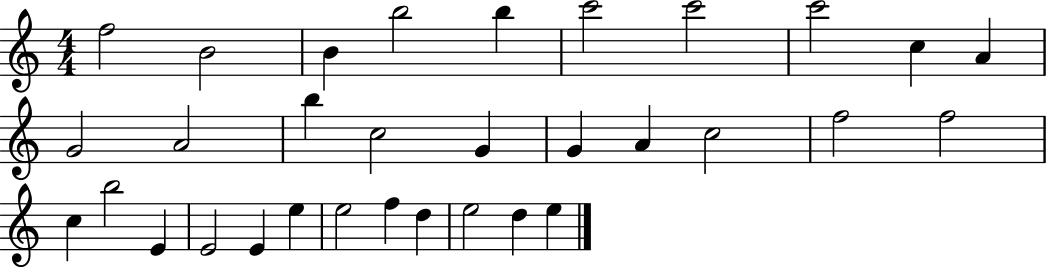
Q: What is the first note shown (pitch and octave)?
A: F5